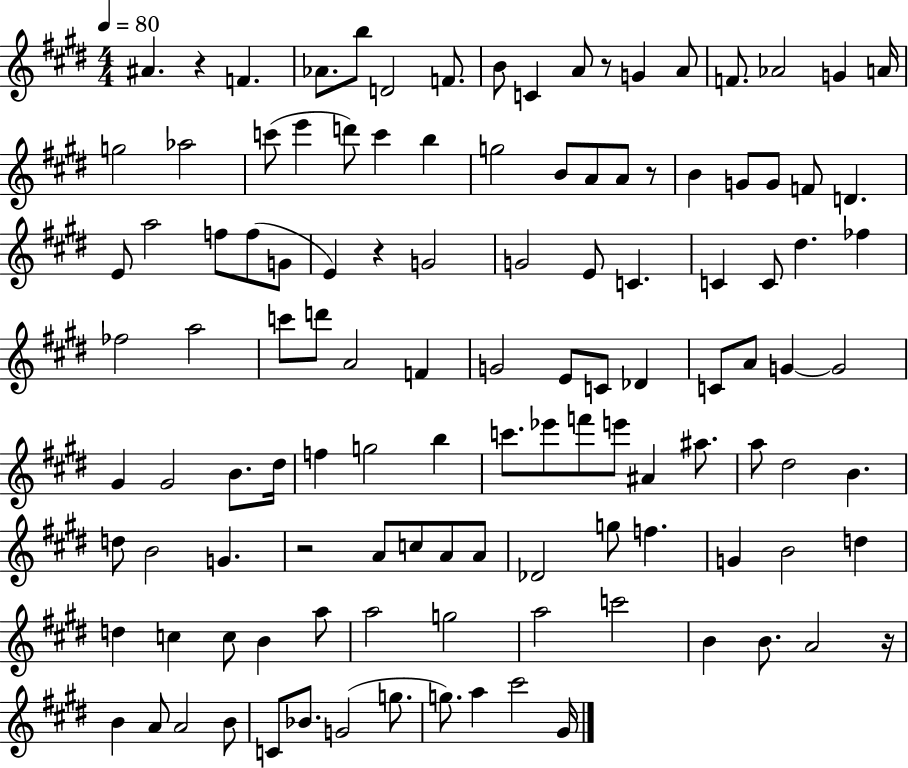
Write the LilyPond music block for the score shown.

{
  \clef treble
  \numericTimeSignature
  \time 4/4
  \key e \major
  \tempo 4 = 80
  ais'4. r4 f'4. | aes'8. b''8 d'2 f'8. | b'8 c'4 a'8 r8 g'4 a'8 | f'8. aes'2 g'4 a'16 | \break g''2 aes''2 | c'''8( e'''4 d'''8) c'''4 b''4 | g''2 b'8 a'8 a'8 r8 | b'4 g'8 g'8 f'8 d'4. | \break e'8 a''2 f''8 f''8( g'8 | e'4) r4 g'2 | g'2 e'8 c'4. | c'4 c'8 dis''4. fes''4 | \break fes''2 a''2 | c'''8 d'''8 a'2 f'4 | g'2 e'8 c'8 des'4 | c'8 a'8 g'4~ g'2 | \break gis'4 gis'2 b'8. dis''16 | f''4 g''2 b''4 | c'''8. ees'''8 f'''8 e'''8 ais'4 ais''8. | a''8 dis''2 b'4. | \break d''8 b'2 g'4. | r2 a'8 c''8 a'8 a'8 | des'2 g''8 f''4. | g'4 b'2 d''4 | \break d''4 c''4 c''8 b'4 a''8 | a''2 g''2 | a''2 c'''2 | b'4 b'8. a'2 r16 | \break b'4 a'8 a'2 b'8 | c'8 bes'8. g'2( g''8. | g''8.) a''4 cis'''2 gis'16 | \bar "|."
}